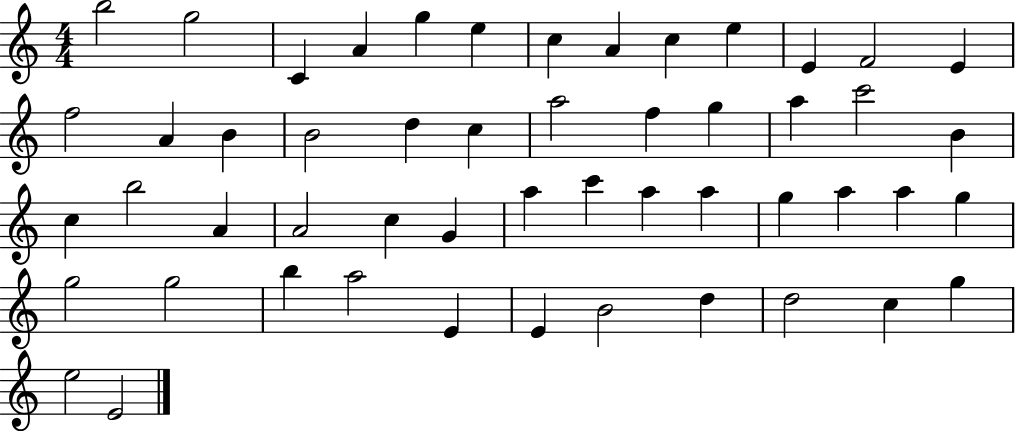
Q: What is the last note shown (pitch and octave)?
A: E4